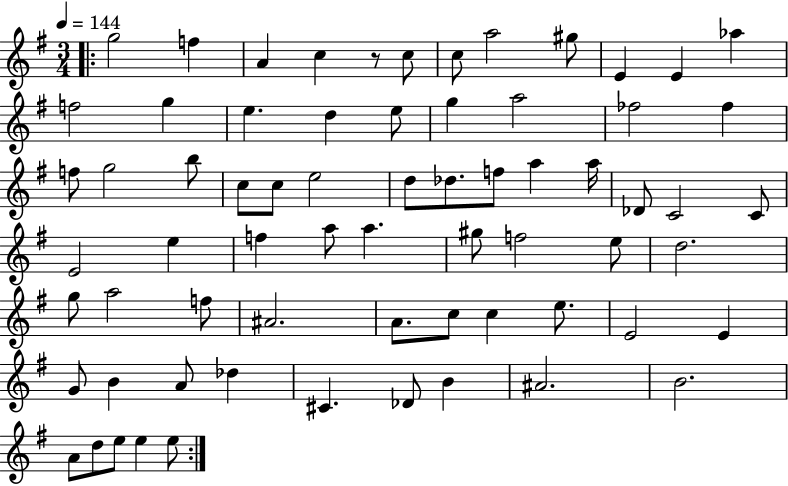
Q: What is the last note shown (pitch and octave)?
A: E5